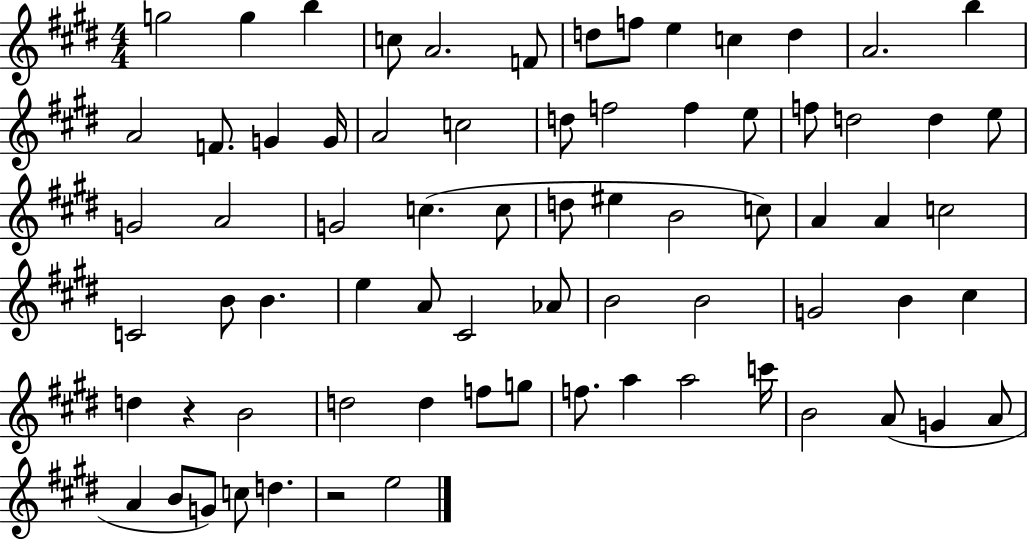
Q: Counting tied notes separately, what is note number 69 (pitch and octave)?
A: C5